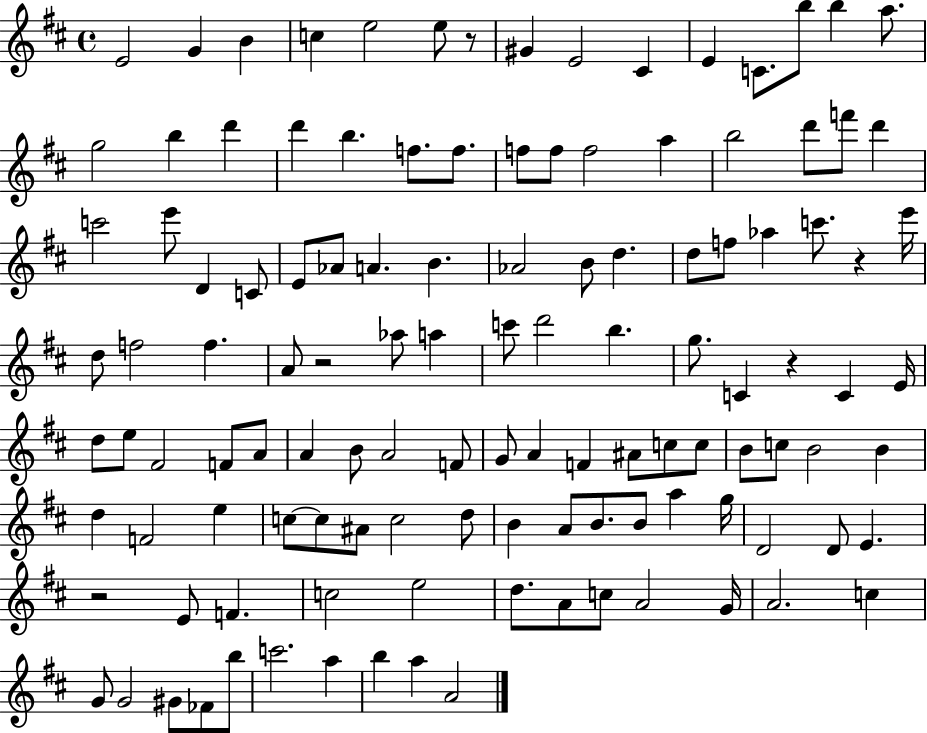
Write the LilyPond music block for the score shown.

{
  \clef treble
  \time 4/4
  \defaultTimeSignature
  \key d \major
  e'2 g'4 b'4 | c''4 e''2 e''8 r8 | gis'4 e'2 cis'4 | e'4 c'8. b''8 b''4 a''8. | \break g''2 b''4 d'''4 | d'''4 b''4. f''8. f''8. | f''8 f''8 f''2 a''4 | b''2 d'''8 f'''8 d'''4 | \break c'''2 e'''8 d'4 c'8 | e'8 aes'8 a'4. b'4. | aes'2 b'8 d''4. | d''8 f''8 aes''4 c'''8. r4 e'''16 | \break d''8 f''2 f''4. | a'8 r2 aes''8 a''4 | c'''8 d'''2 b''4. | g''8. c'4 r4 c'4 e'16 | \break d''8 e''8 fis'2 f'8 a'8 | a'4 b'8 a'2 f'8 | g'8 a'4 f'4 ais'8 c''8 c''8 | b'8 c''8 b'2 b'4 | \break d''4 f'2 e''4 | c''8~ c''8 ais'8 c''2 d''8 | b'4 a'8 b'8. b'8 a''4 g''16 | d'2 d'8 e'4. | \break r2 e'8 f'4. | c''2 e''2 | d''8. a'8 c''8 a'2 g'16 | a'2. c''4 | \break g'8 g'2 gis'8 fes'8 b''8 | c'''2. a''4 | b''4 a''4 a'2 | \bar "|."
}